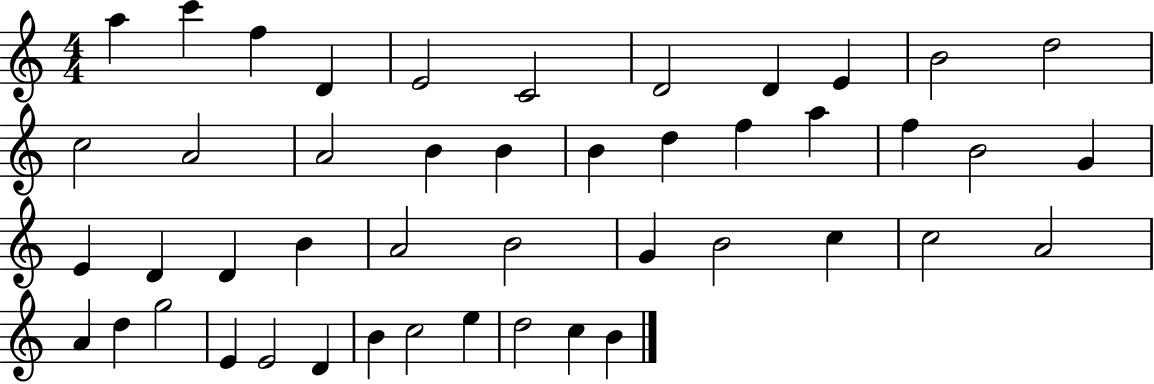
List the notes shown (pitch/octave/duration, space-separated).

A5/q C6/q F5/q D4/q E4/h C4/h D4/h D4/q E4/q B4/h D5/h C5/h A4/h A4/h B4/q B4/q B4/q D5/q F5/q A5/q F5/q B4/h G4/q E4/q D4/q D4/q B4/q A4/h B4/h G4/q B4/h C5/q C5/h A4/h A4/q D5/q G5/h E4/q E4/h D4/q B4/q C5/h E5/q D5/h C5/q B4/q